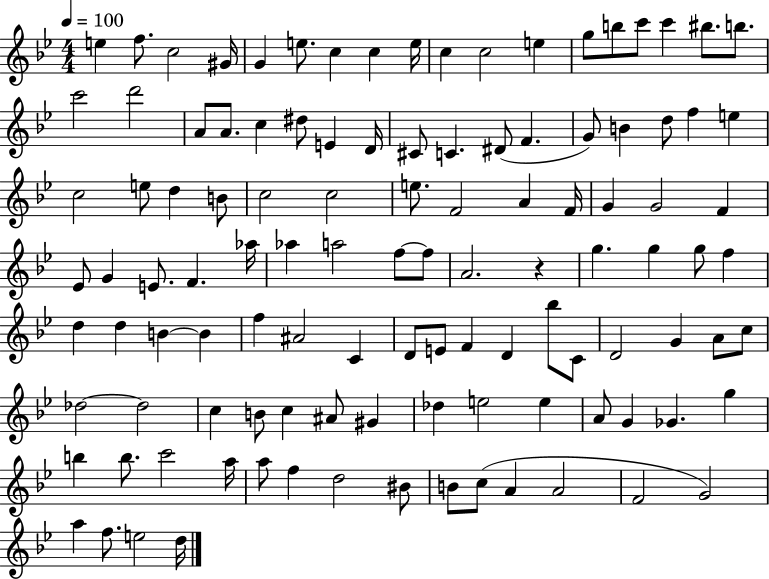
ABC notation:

X:1
T:
M:4/4
L:1/8
Q:1/4=100
K:Bb
=e2 f3/2 c4 ^G/2 | G2 =e3/2 c2 c2 =e/2 | c2 c4 =e2 | g =b c' c'2 ^b3/2 =b3/2 |
c'4 d'4 | A A3/2 c2 ^d =E2 =D/2 | ^C =C3 (^D F3 | G) =B2 d f2 =e2 |
c4 =e d2 =B | c4 c4 | =e3/2 F4 A2 F/2 | G2 G4 F2 |
E G2 =E3/2 F3 _a/2 | _a2 =a4 f- f | A6 z2 | g3 g2 g f2 |
d2 d2 =B2- =B2 | f2 ^A4 C2 | D =E F2 D2 b C | D4 G2 A c |
_d4- _d4 | c2 =B c2 ^A ^G2 | _d2 =e4 =e2 | A G2 _G3 =g2 |
=b2 =b3/2 c'4 a/2 | a f2 d4 ^B | =B (c A2 A4 | F4 G4) |
a2 f3/2 =e4 d/2 |]